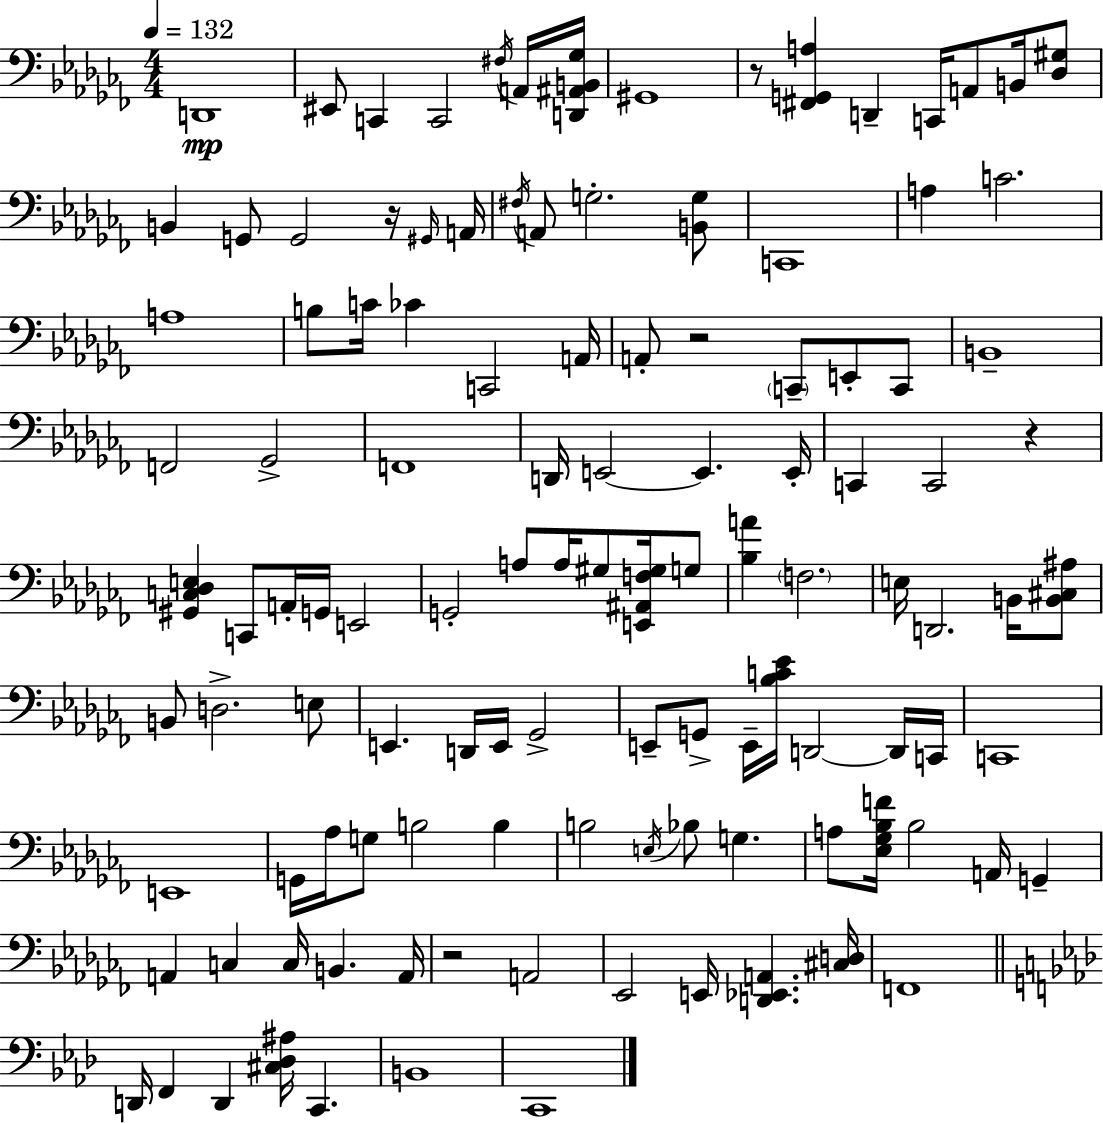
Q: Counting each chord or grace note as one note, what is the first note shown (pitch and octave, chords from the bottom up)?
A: D2